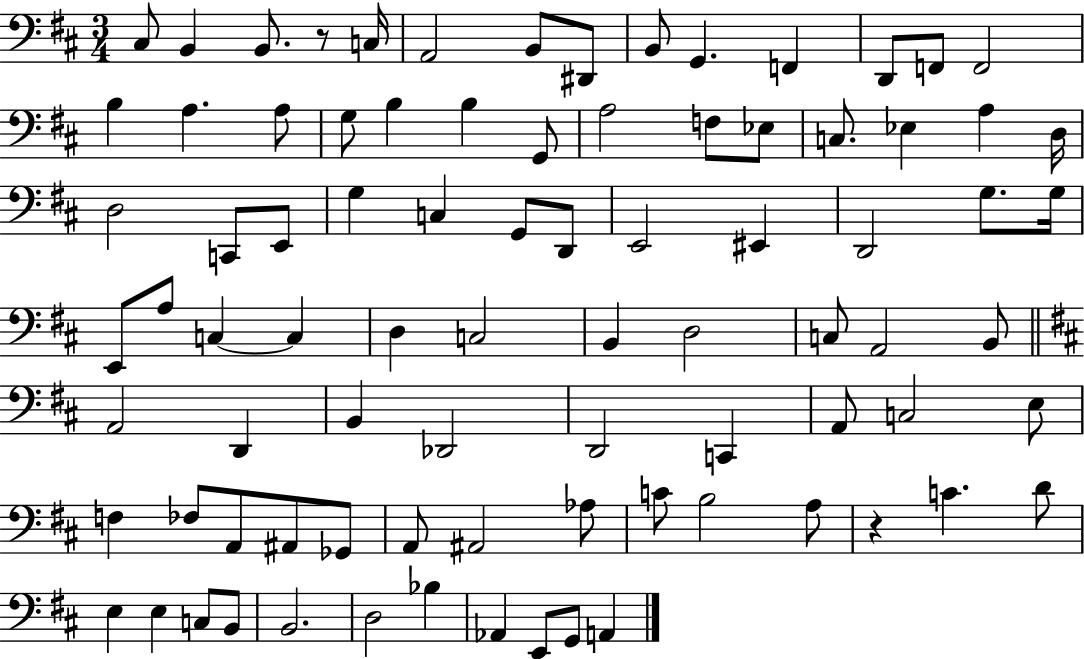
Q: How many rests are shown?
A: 2